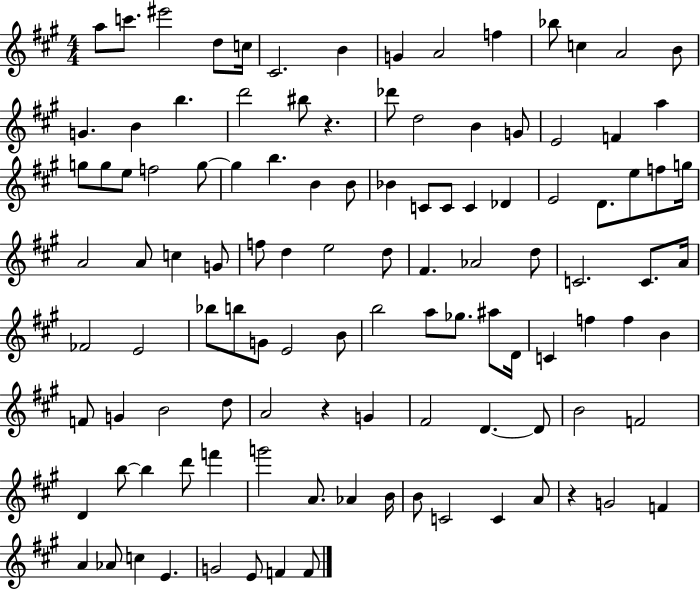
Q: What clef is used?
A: treble